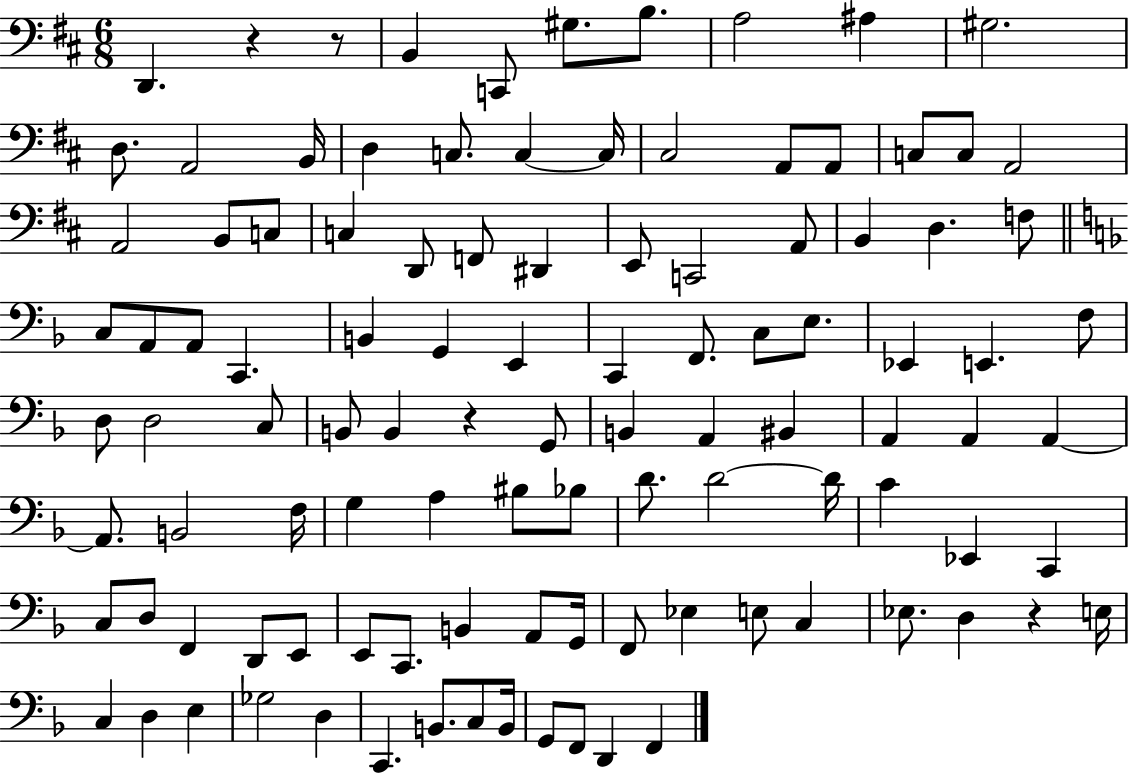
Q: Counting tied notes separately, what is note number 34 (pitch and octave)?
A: F3